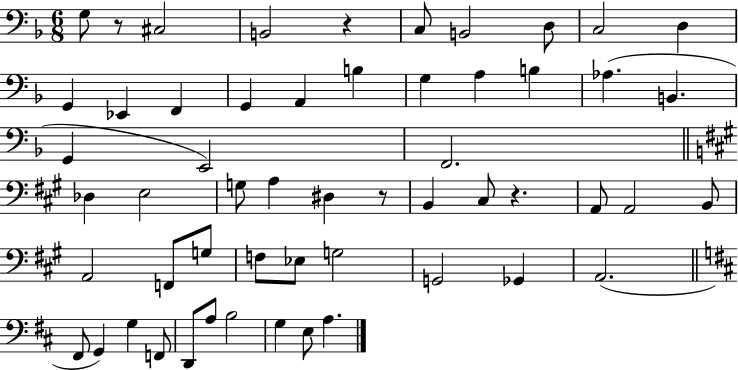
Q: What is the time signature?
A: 6/8